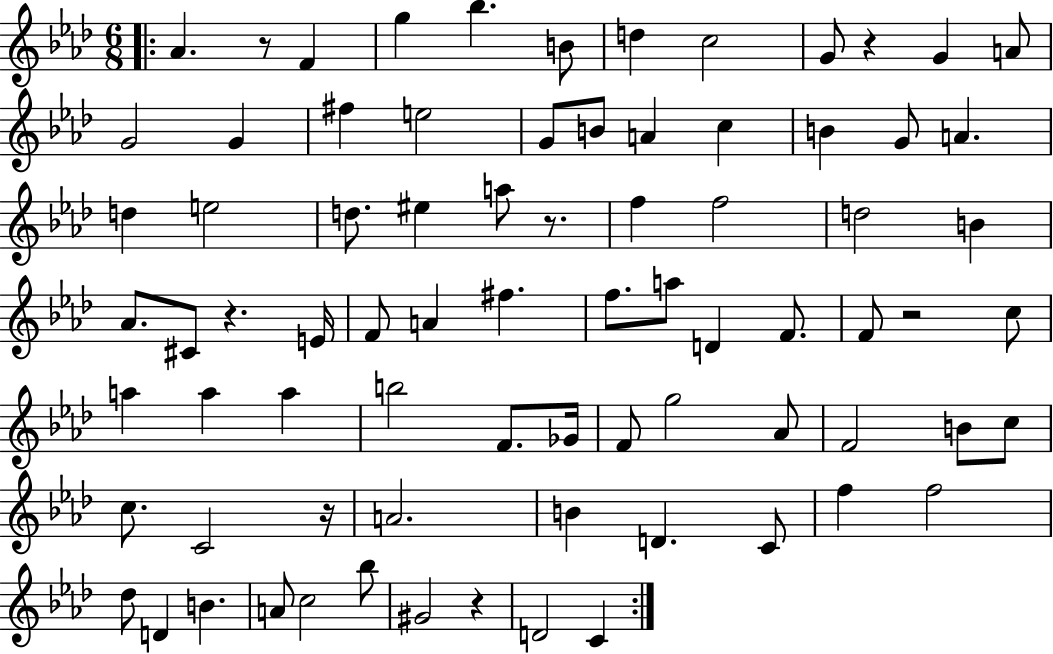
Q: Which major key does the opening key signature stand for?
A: Ab major